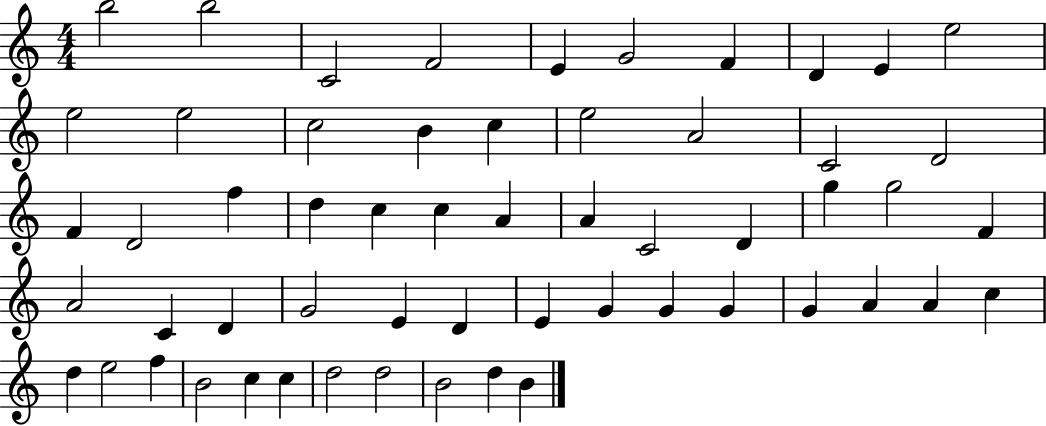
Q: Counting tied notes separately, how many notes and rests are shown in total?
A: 57